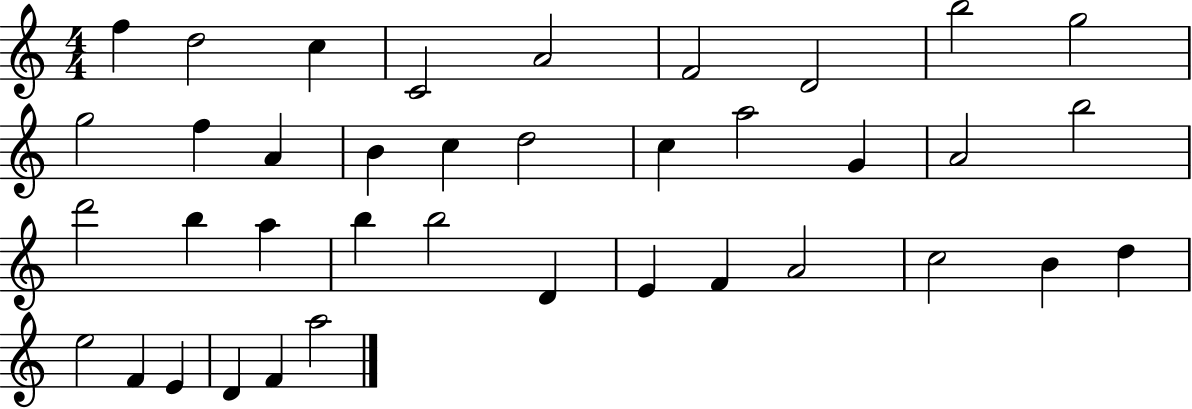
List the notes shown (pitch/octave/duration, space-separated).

F5/q D5/h C5/q C4/h A4/h F4/h D4/h B5/h G5/h G5/h F5/q A4/q B4/q C5/q D5/h C5/q A5/h G4/q A4/h B5/h D6/h B5/q A5/q B5/q B5/h D4/q E4/q F4/q A4/h C5/h B4/q D5/q E5/h F4/q E4/q D4/q F4/q A5/h